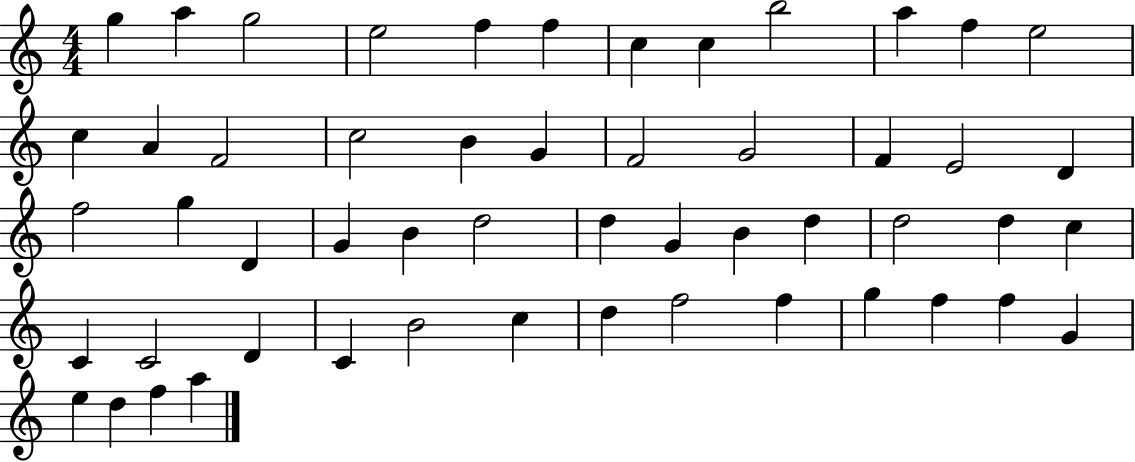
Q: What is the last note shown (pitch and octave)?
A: A5